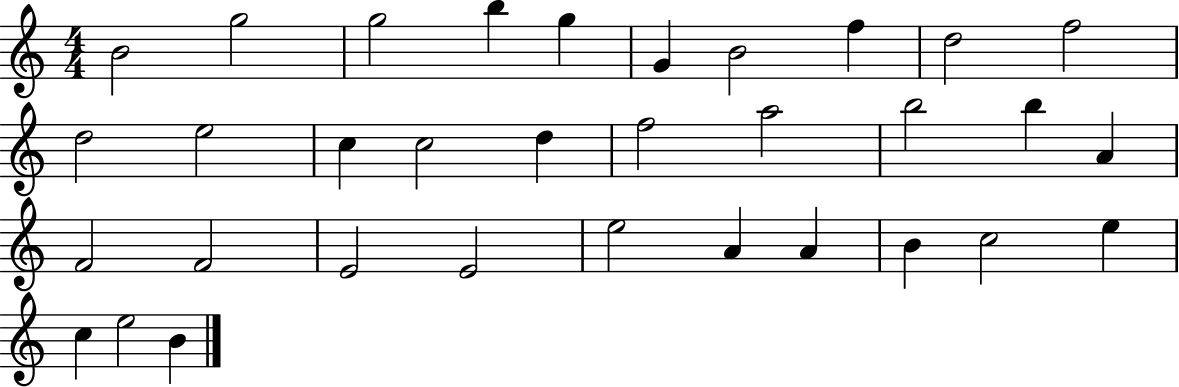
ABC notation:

X:1
T:
M:4/4
L:1/8
K:C
B4 g4 | g4 b2 g2 | G2 B4 f2 | d4 f4 |
d4 e4 | c2 c4 d2 | f4 a4 | b4 b2 A2 |
F4 F4 | E4 E4 | e4 A2 A2 | B2 c4 e2 |
c2 e4 B2 |]